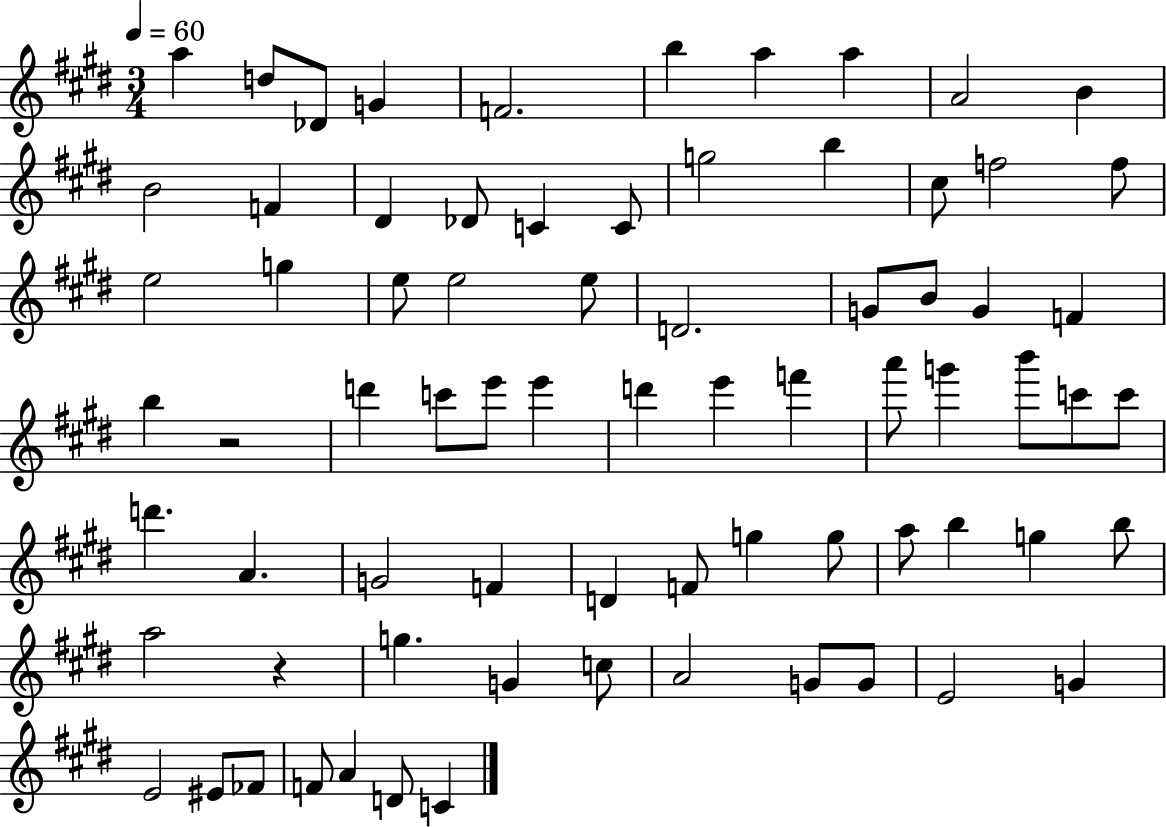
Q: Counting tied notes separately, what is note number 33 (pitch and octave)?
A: D6